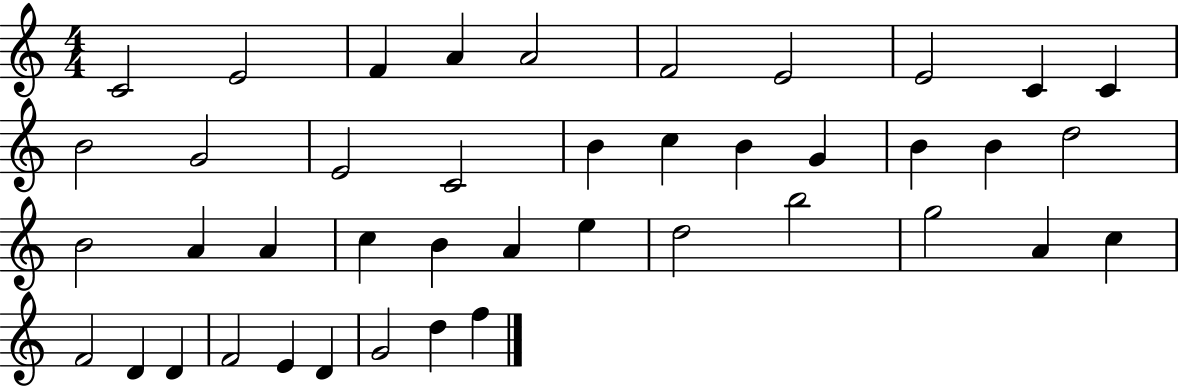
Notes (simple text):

C4/h E4/h F4/q A4/q A4/h F4/h E4/h E4/h C4/q C4/q B4/h G4/h E4/h C4/h B4/q C5/q B4/q G4/q B4/q B4/q D5/h B4/h A4/q A4/q C5/q B4/q A4/q E5/q D5/h B5/h G5/h A4/q C5/q F4/h D4/q D4/q F4/h E4/q D4/q G4/h D5/q F5/q